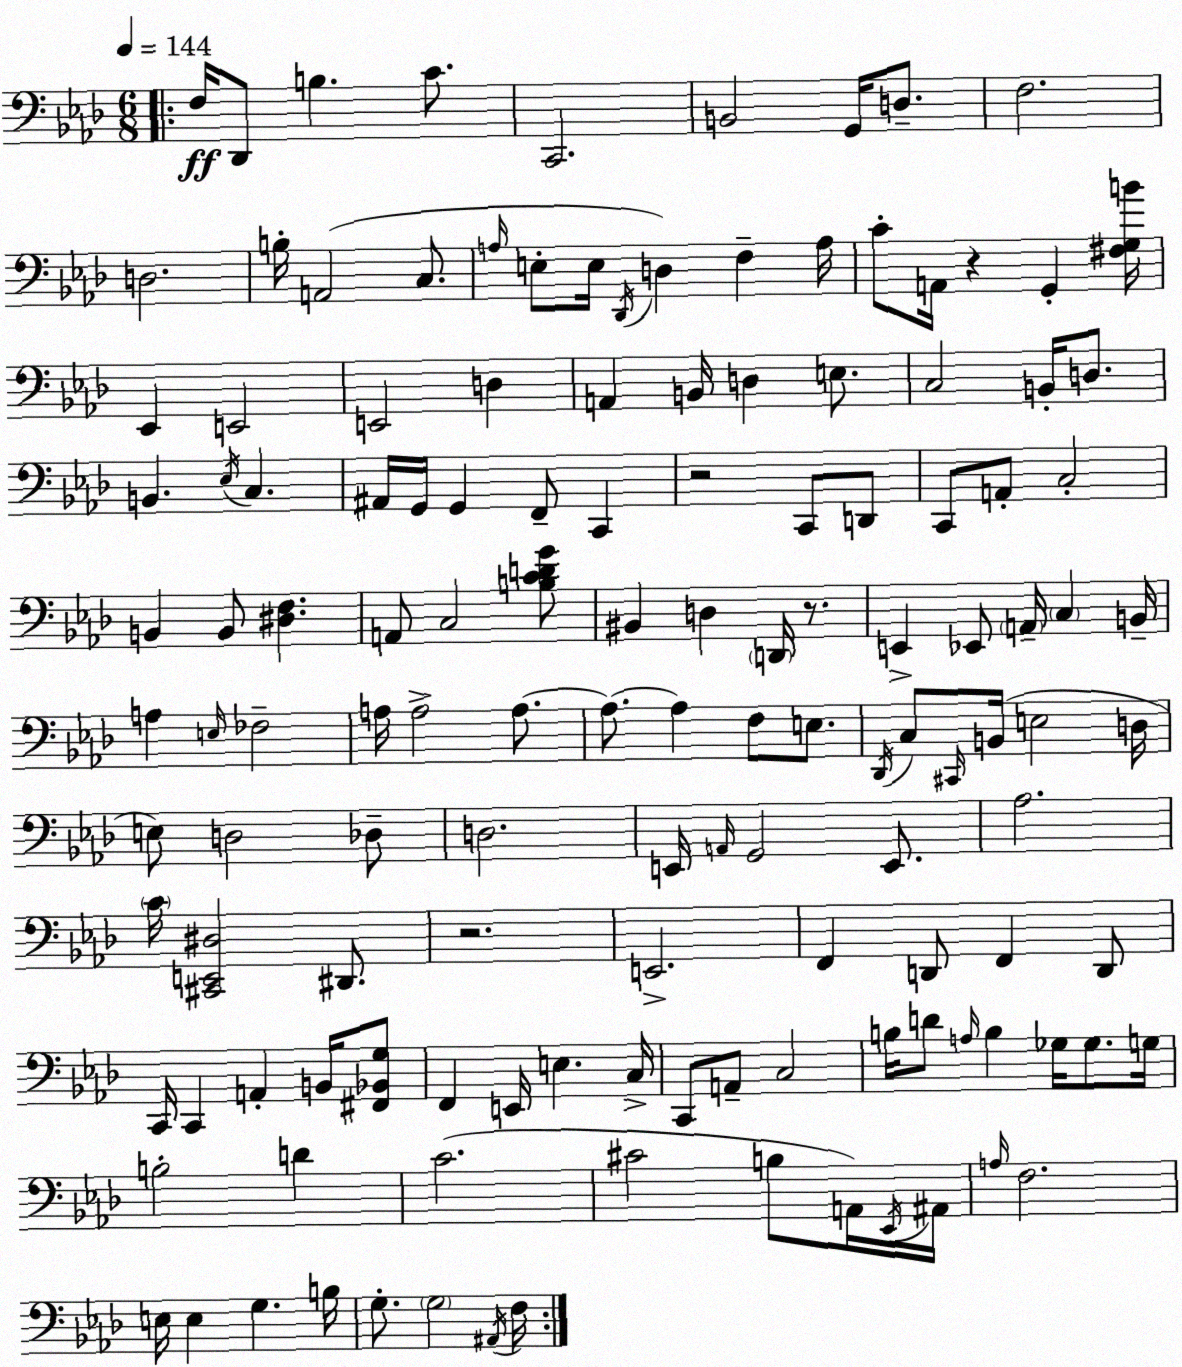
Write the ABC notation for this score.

X:1
T:
M:6/8
L:1/8
Q:1/4=144
K:Ab clef=bass
|: !ff!F,/2 D,, =B,3 C3/2 | C,,6 | =B,,4 G,,/2 !tenuto!=D,3/2 | F,6 |
=D,6 | .=B,/2 (=A,,4 C,3/2 | {=A,/2} .=E, =E,/2 {/D,,/2} =D,2) !tenuto!F,2 =A,/2 | .C =A,,/2 z2 .G,,2 [^F,G,=B]/2 |
E,,2 =E,,4 | =E,,4 =D,2 | =A,,2 =B,,/2 =D,2 =E,3/2 | C,4 .=B,,/2 =D,3/2 |
=B,,3 {/E,/2} C,3 | ^A,,/2 G,,/2 G,,2 !tenuto!F,, C,,2 | z4 C,, =D,, | C,, .=A,, .C,4 |
=B,,2 =B,, [^D,F,]3 | =A,, C,4 [=B,C=DG] | ^B,,2 =D,2 =D,,/2 z3/2 | !accent!=E,,2 _E,, !tenuto!=A,,/2 C,2 !tenuto!=B,,/2 |
=A,2 {=E,/2} !tenuto!_F,4 | =A,/2 !accent!=A,4 =A,3/2- | =A,3/2- =A,2 F, =E,3/2 | {/D,,/2} C, {^C,,/2} (=B,,/2 =E,4 =D,/2 |
=E,) =D,4 !tenuto!_D, | =D,6 | =E,,/2 {=A,,/2} G,,4 =E,,3/2 | A,6 |
C/2 [^C,,=E,,^D,]4 ^D,,3/2 | z6 | !accent!=E,,6 | F,,2 =D,, F,,2 =D,, |
C,,/2 C,,2 .=A,,2 =B,,/2 [^F,,_B,,G,] | F,,2 =E,,/2 =E,3 !accent!C,/2 | C,, !tenuto!=A,, C,4 | =B,/2 =D {=A,/2} =B,2 _G,/2 _G,3/2 =G,/2 |
.=B,4 =D2 | (C6 | ^C4 =B, =A,,/2) {/E,,/2} ^A,,/2 | {=A,/2} F,6 |
=E,/2 =E,2 G,3 =B,/2 | .G,3/2 G,4 {/^A,,/2} F,/2 :|